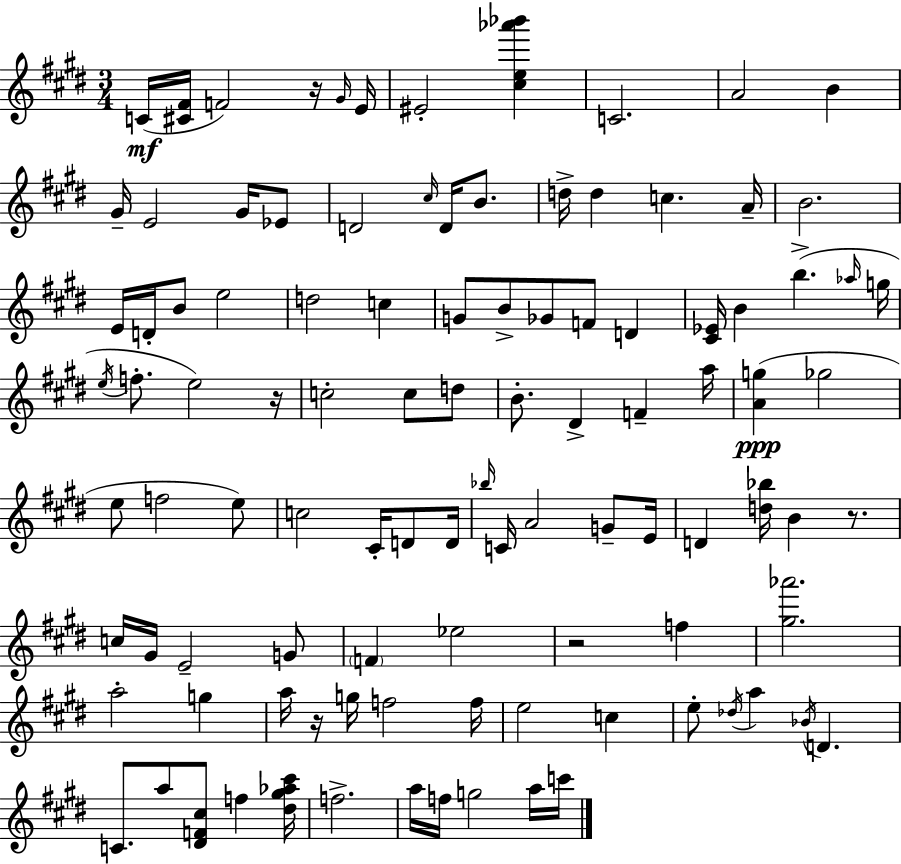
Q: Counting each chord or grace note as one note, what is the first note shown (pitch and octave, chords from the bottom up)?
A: C4